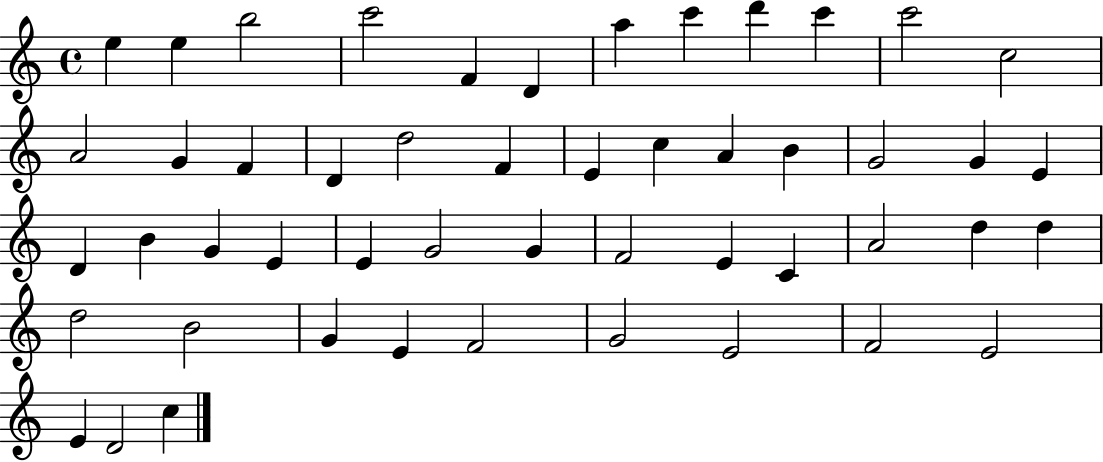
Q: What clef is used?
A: treble